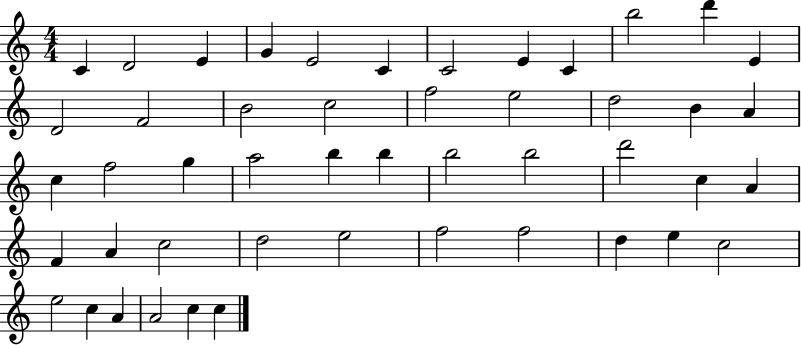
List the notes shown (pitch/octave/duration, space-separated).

C4/q D4/h E4/q G4/q E4/h C4/q C4/h E4/q C4/q B5/h D6/q E4/q D4/h F4/h B4/h C5/h F5/h E5/h D5/h B4/q A4/q C5/q F5/h G5/q A5/h B5/q B5/q B5/h B5/h D6/h C5/q A4/q F4/q A4/q C5/h D5/h E5/h F5/h F5/h D5/q E5/q C5/h E5/h C5/q A4/q A4/h C5/q C5/q